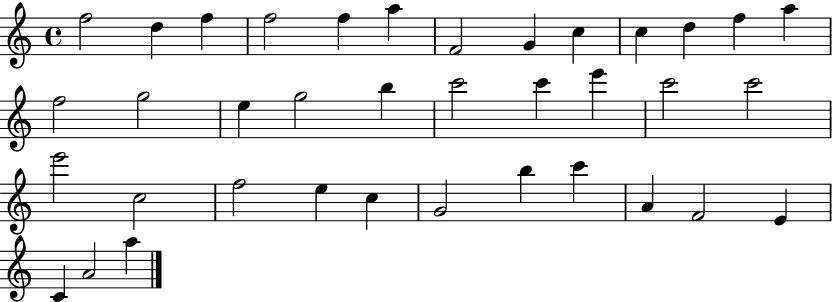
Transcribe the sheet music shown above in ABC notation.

X:1
T:
M:C
L:1/8
K:C
f4 d2 f2 | f4 f2 a2 | F4 G2 c2 | c2 d2 f2 a2 |
f4 g4 | e2 g4 b2 | c'4 c'2 e'2 | c'4 c'4 |
e'4 c4 | f4 e2 c2 | G4 b2 c'2 | A2 F4 E2 |
C2 A4 a2 |]